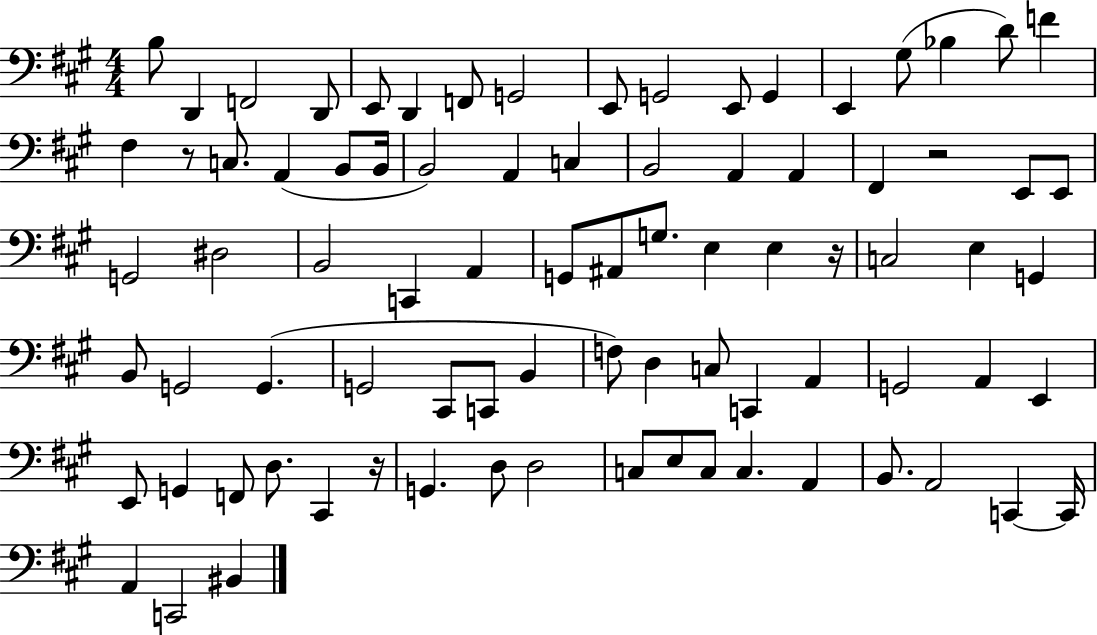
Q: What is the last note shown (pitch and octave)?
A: B#2